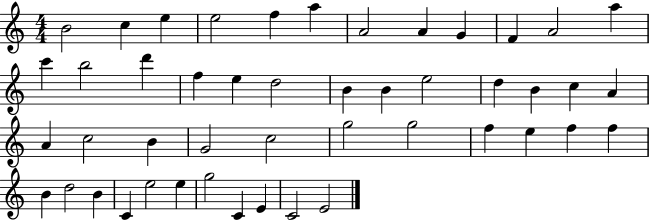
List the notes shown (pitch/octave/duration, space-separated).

B4/h C5/q E5/q E5/h F5/q A5/q A4/h A4/q G4/q F4/q A4/h A5/q C6/q B5/h D6/q F5/q E5/q D5/h B4/q B4/q E5/h D5/q B4/q C5/q A4/q A4/q C5/h B4/q G4/h C5/h G5/h G5/h F5/q E5/q F5/q F5/q B4/q D5/h B4/q C4/q E5/h E5/q G5/h C4/q E4/q C4/h E4/h